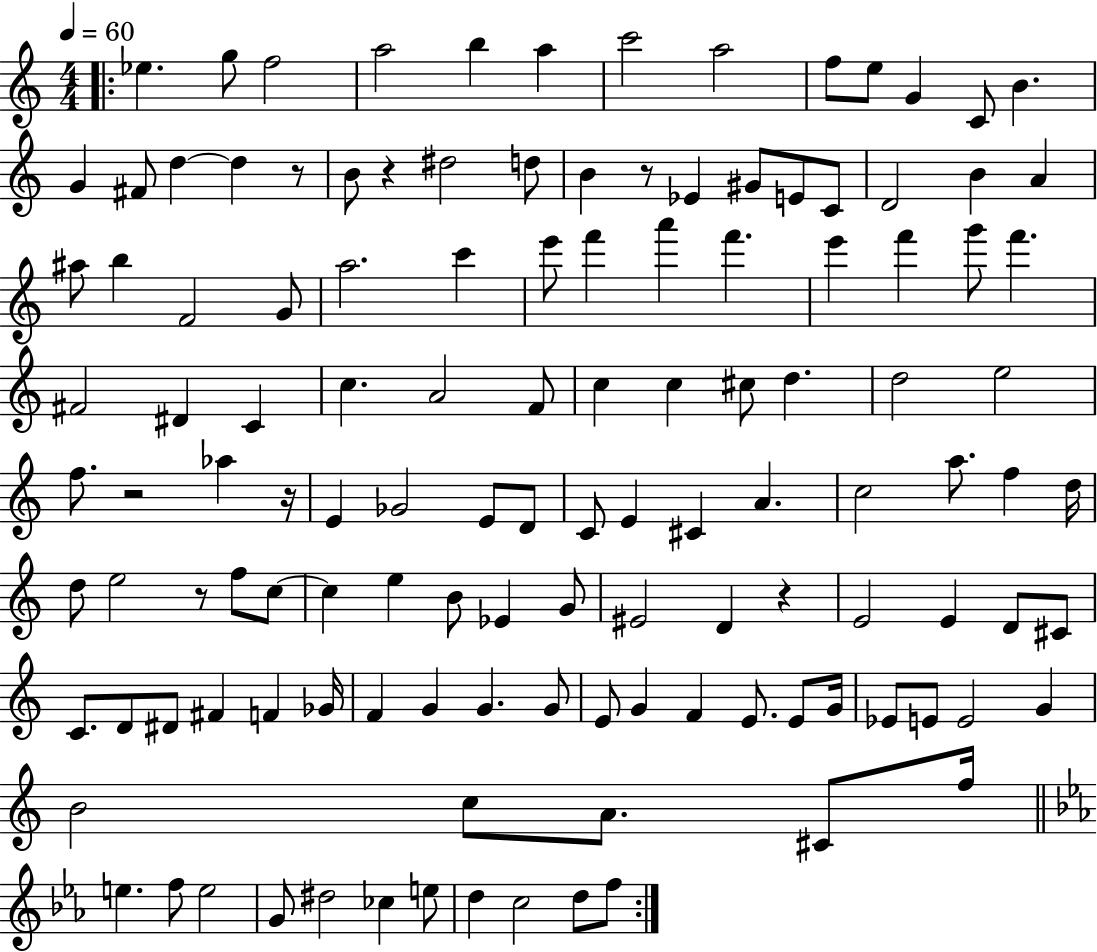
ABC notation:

X:1
T:
M:4/4
L:1/8
Q:1/4=60
K:C
|: _e3 g f4 | a4 b2 a2 | c'4 a4 | f e G2 C B3 |
G2 ^F d2- d2 z | B z2 ^d4 =d | B2 z _E2 ^G =E C | D4 B2 A2 |
^a b2 F4 G | a6 c'2 | e' f'2 a'2 f'3 | e'2 f'2 g' f'3 |
^F4 ^D2 C2 | c3 A4 F | c2 c2 ^c d3 | d4 e4 |
f3/2 z4 _a2 z/2 | E2 _G4 E D | C E2 ^C2 A3 | c4 a3/2 f2 d/2 |
d e4 z f c- | c2 e2 B _E2 G | ^E4 D2 z2 | E4 E2 D ^C |
C3/2 D ^D ^F2 =F2 _G/2 | F2 G2 G3 G | E G2 F2 E3/2 E G/2 | _E =E =E4 G2 |
B4 c A3/2 ^C f/2 ||
K:Eb
=e3 f =e4 | G ^d4 _c2 =e | d2 c4 d f :|